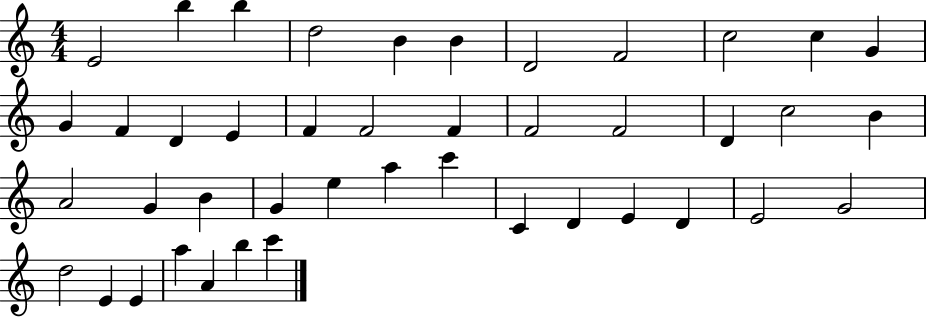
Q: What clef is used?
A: treble